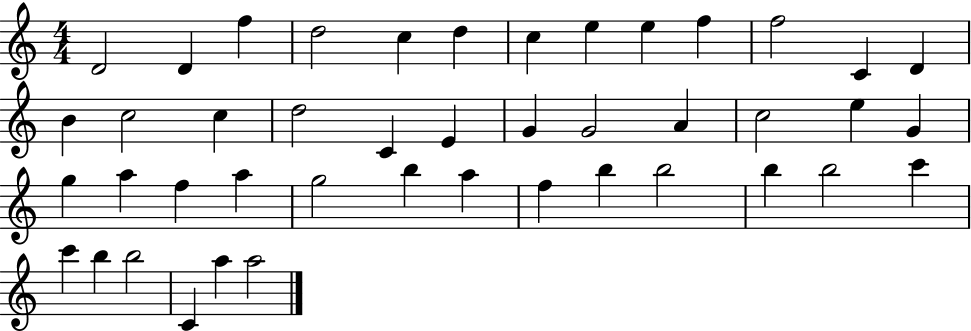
{
  \clef treble
  \numericTimeSignature
  \time 4/4
  \key c \major
  d'2 d'4 f''4 | d''2 c''4 d''4 | c''4 e''4 e''4 f''4 | f''2 c'4 d'4 | \break b'4 c''2 c''4 | d''2 c'4 e'4 | g'4 g'2 a'4 | c''2 e''4 g'4 | \break g''4 a''4 f''4 a''4 | g''2 b''4 a''4 | f''4 b''4 b''2 | b''4 b''2 c'''4 | \break c'''4 b''4 b''2 | c'4 a''4 a''2 | \bar "|."
}